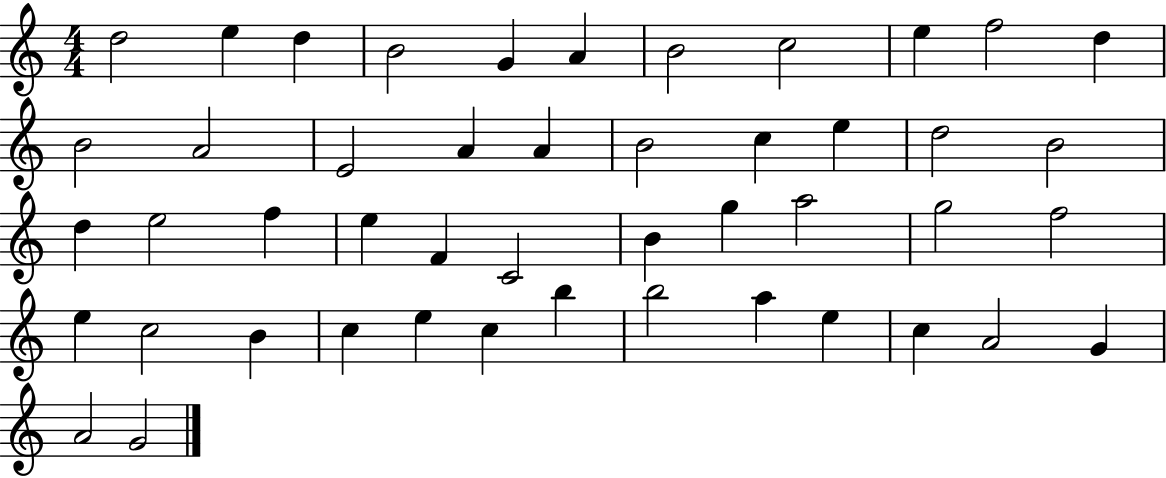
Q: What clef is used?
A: treble